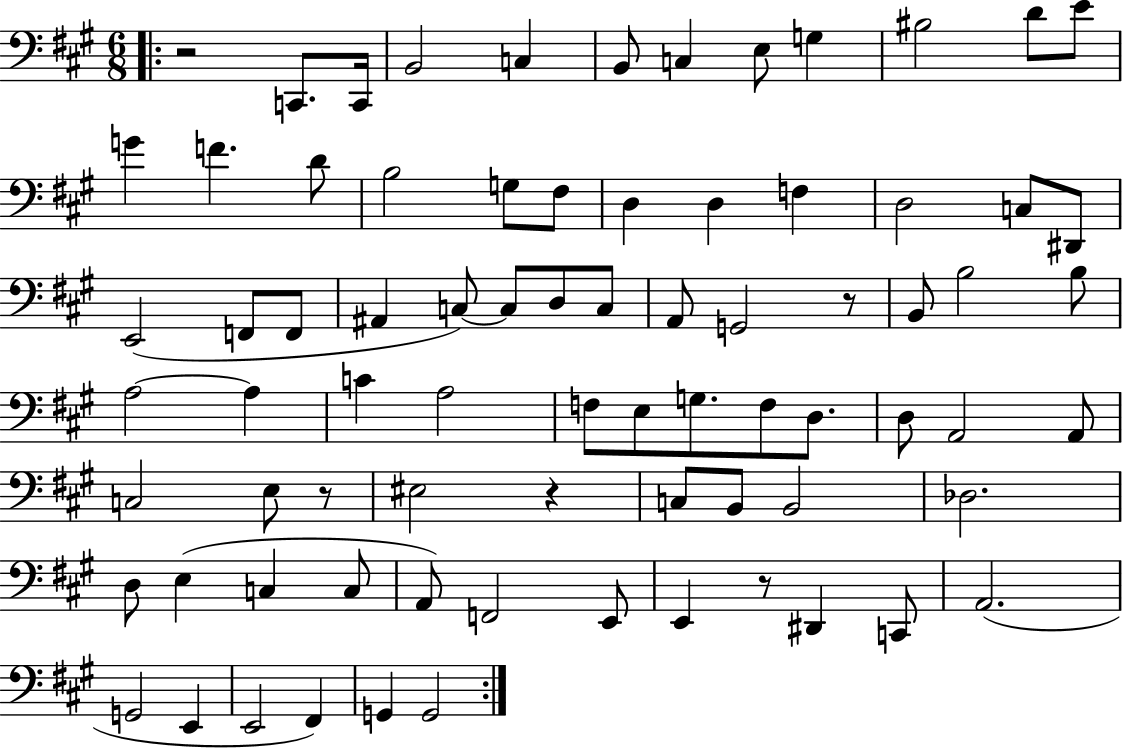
R/h C2/e. C2/s B2/h C3/q B2/e C3/q E3/e G3/q B#3/h D4/e E4/e G4/q F4/q. D4/e B3/h G3/e F#3/e D3/q D3/q F3/q D3/h C3/e D#2/e E2/h F2/e F2/e A#2/q C3/e C3/e D3/e C3/e A2/e G2/h R/e B2/e B3/h B3/e A3/h A3/q C4/q A3/h F3/e E3/e G3/e. F3/e D3/e. D3/e A2/h A2/e C3/h E3/e R/e E#3/h R/q C3/e B2/e B2/h Db3/h. D3/e E3/q C3/q C3/e A2/e F2/h E2/e E2/q R/e D#2/q C2/e A2/h. G2/h E2/q E2/h F#2/q G2/q G2/h